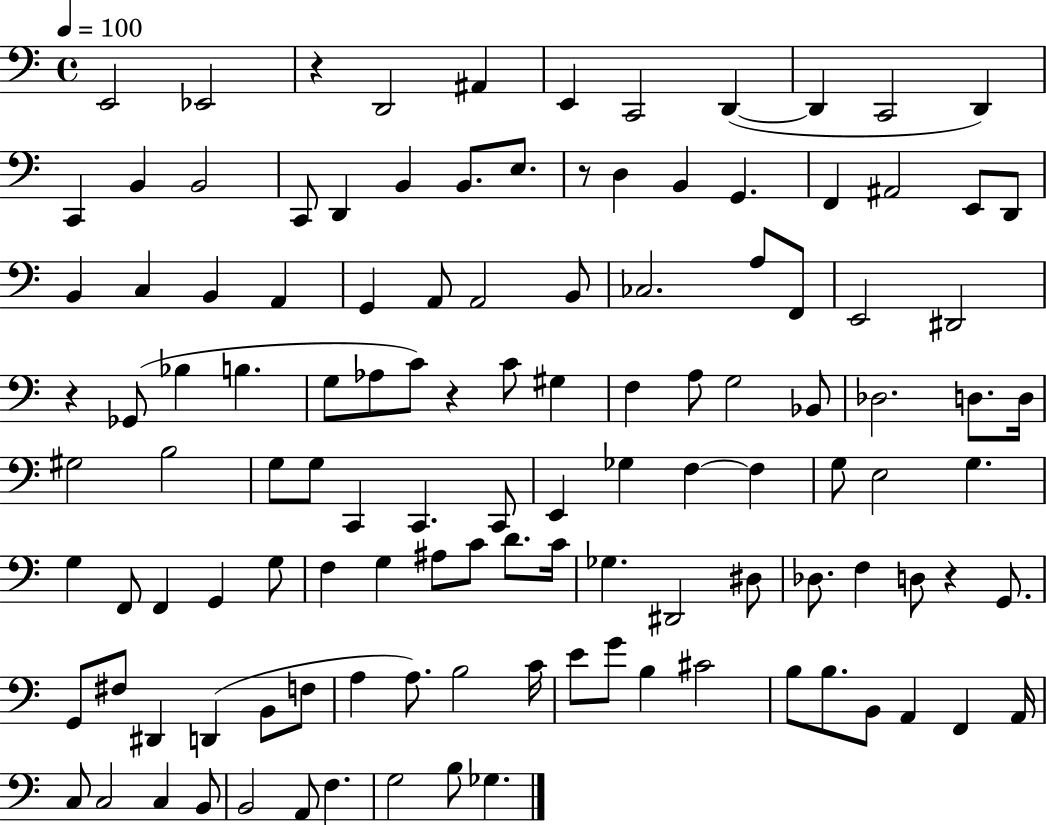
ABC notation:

X:1
T:
M:C
L:1/8
Q:1/4=100
K:C clef=bass
E,,4 _E,,4 | z2 D,,4 ^A,,2 | E,,2 C,,4 (D,,2- | D,,2 C,,4 D,,2) |
C,,2 B,,2 B,,4 | C,, D,,2 B,,2 B,,3/2 E,3/2 | z D,2 B,,2 G,,3 | F,,2 ^A,,4 E,, D,, |
B,,2 C,2 B,,2 A,,2 | G,,2 A,, A,,4 B,, | _C,6 A, F,, | E,,4 ^D,,4 |
z2 (_G,, _B,2 =B,3 | G, _A, C) z2 C ^G,2 | F,2 A, G,4 _B,, | _D,6 =D,3/2 =D,/2 |
^G,4 B,4 | G, G, C,,2 C,,3 C,, | E,,2 _G,2 F,2- F,2 | G, E,4 G,3 |
G,2 F,, F,,2 G,,2 G, | F,2 G,2 ^A, C D3/2 C/2 | _G,3 ^D,,4 ^D, | _D,3/2 F,2 =D, z2 G,,3/2 |
G,, ^F, ^D,,2 (=D,,2 B,, =F, | A,2 A,3/2) B,4 C/2 | E G B,2 ^C4 | B, B,3/2 B,, A,,2 F,,2 A,,/2 |
C, C,4 C,2 B,, | B,,4 A,, F,3 | G,4 B, _G,3 |]